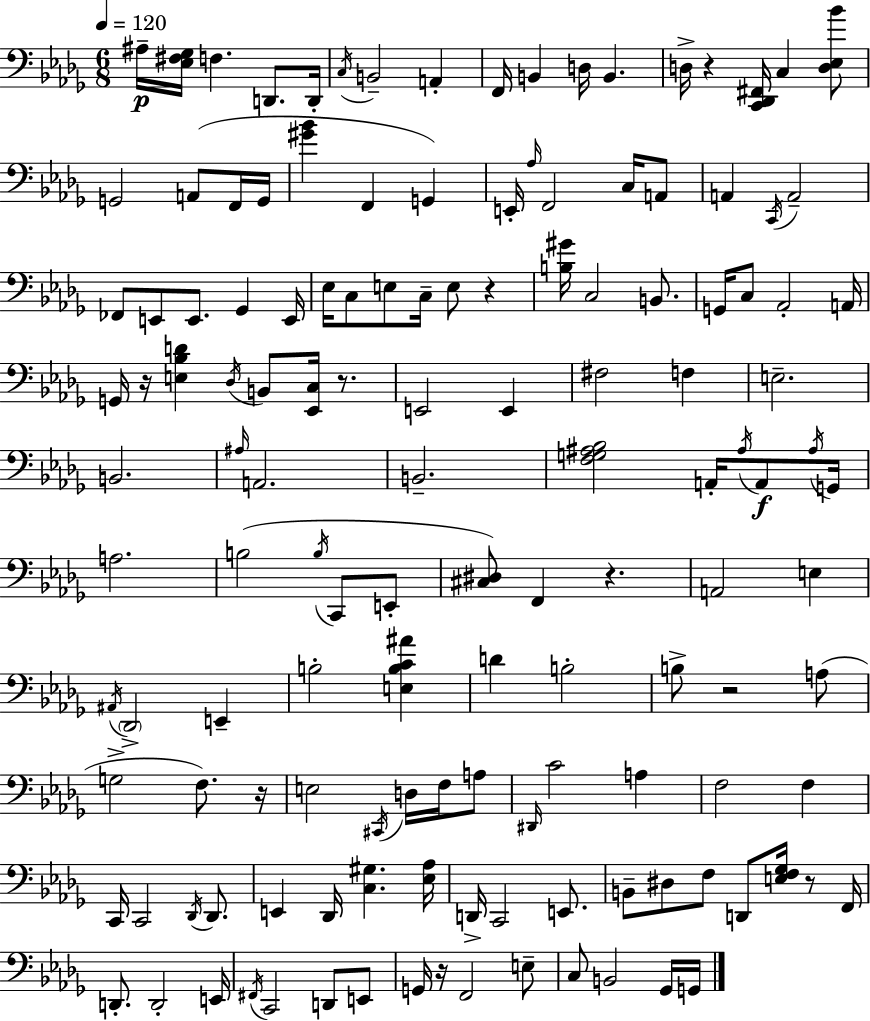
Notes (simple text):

A#3/s [Eb3,F#3,Gb3]/s F3/q. D2/e. D2/s {C3/s} B2/h A2/q F2/s B2/q D3/s B2/q. D3/s R/q [C2,Db2,F#2]/s C3/q [D3,Eb3,Bb4]/e G2/h A2/e F2/s G2/s [G#4,Bb4]/q F2/q G2/q E2/s {Ab3/s} F2/h C3/s A2/e A2/q {C2/s} A2/h Fb2/e E2/e E2/e. Gb2/q E2/s Eb3/s C3/e E3/e C3/s E3/e R/q [B3,G#4]/s C3/h B2/e. G2/s C3/e Ab2/h A2/s G2/s R/s [E3,Bb3,D4]/q {Db3/s} B2/e [Eb2,C3]/s R/e. E2/h E2/q F#3/h F3/q E3/h. B2/h. {A#3/s} A2/h. B2/h. [F3,G3,A#3,Bb3]/h A2/s {A#3/s} A2/e {A#3/s} G2/s A3/h. B3/h {B3/s} C2/e E2/e [C#3,D#3]/e F2/q R/q. A2/h E3/q {A#2/s} Db2/h E2/q B3/h [E3,B3,C4,A#4]/q D4/q B3/h B3/e R/h A3/e G3/h F3/e. R/s E3/h {C#2/s} D3/s F3/s A3/e {D#2/s} C4/h A3/q F3/h F3/q C2/s C2/h {Db2/s} Db2/e. E2/q Db2/s [C3,G#3]/q. [Eb3,Ab3]/s D2/s C2/h E2/e. B2/e D#3/e F3/e D2/e [E3,F3,Gb3]/s R/e F2/s D2/e. D2/h E2/s {F#2/s} C2/h D2/e E2/e G2/s R/s F2/h E3/e C3/e B2/h Gb2/s G2/s